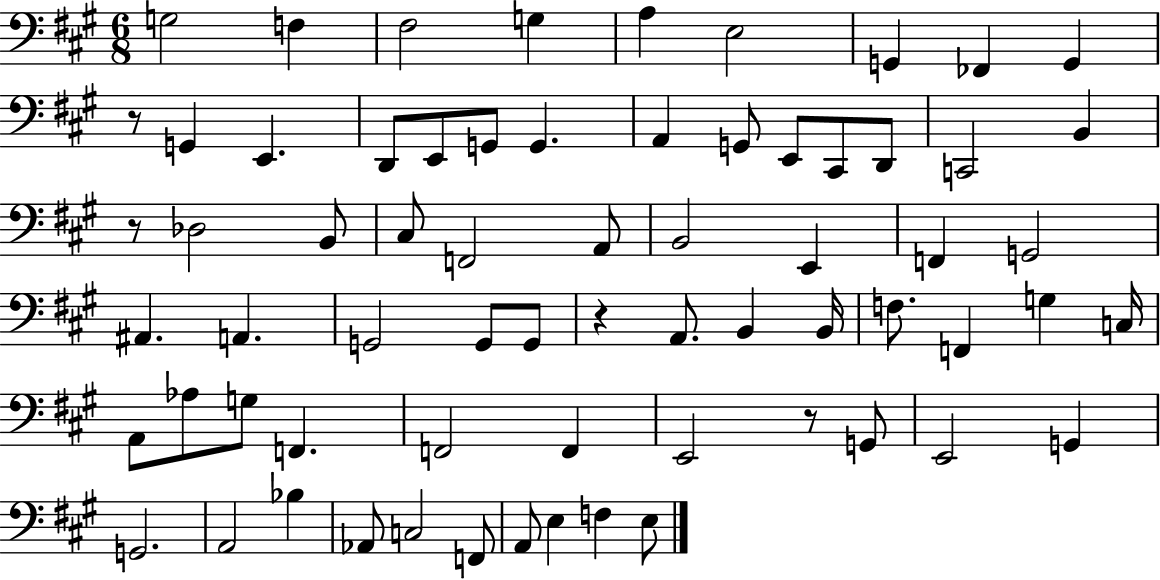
G3/h F3/q F#3/h G3/q A3/q E3/h G2/q Fb2/q G2/q R/e G2/q E2/q. D2/e E2/e G2/e G2/q. A2/q G2/e E2/e C#2/e D2/e C2/h B2/q R/e Db3/h B2/e C#3/e F2/h A2/e B2/h E2/q F2/q G2/h A#2/q. A2/q. G2/h G2/e G2/e R/q A2/e. B2/q B2/s F3/e. F2/q G3/q C3/s A2/e Ab3/e G3/e F2/q. F2/h F2/q E2/h R/e G2/e E2/h G2/q G2/h. A2/h Bb3/q Ab2/e C3/h F2/e A2/e E3/q F3/q E3/e